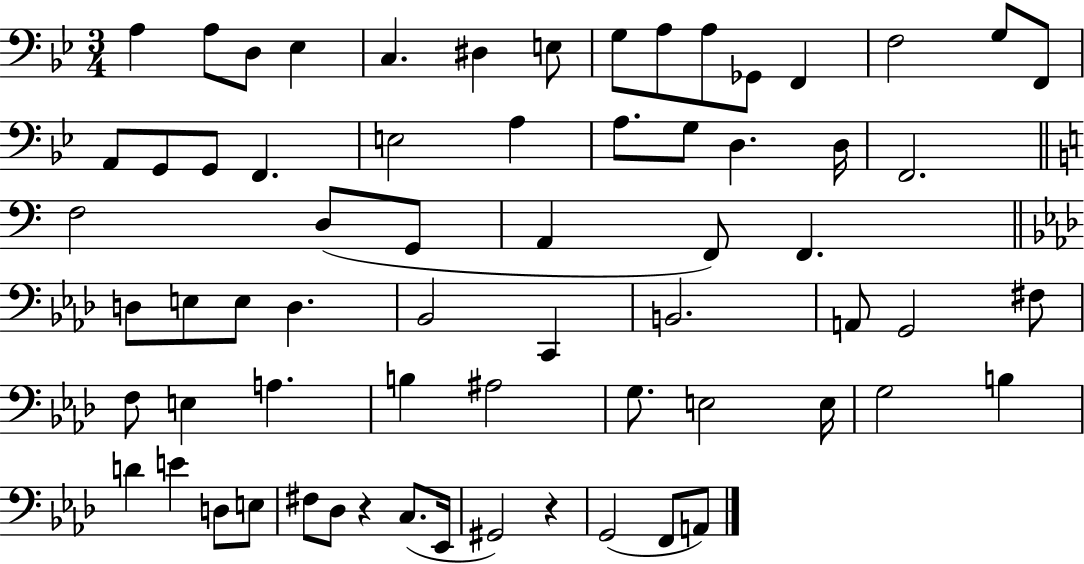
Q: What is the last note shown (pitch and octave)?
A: A2